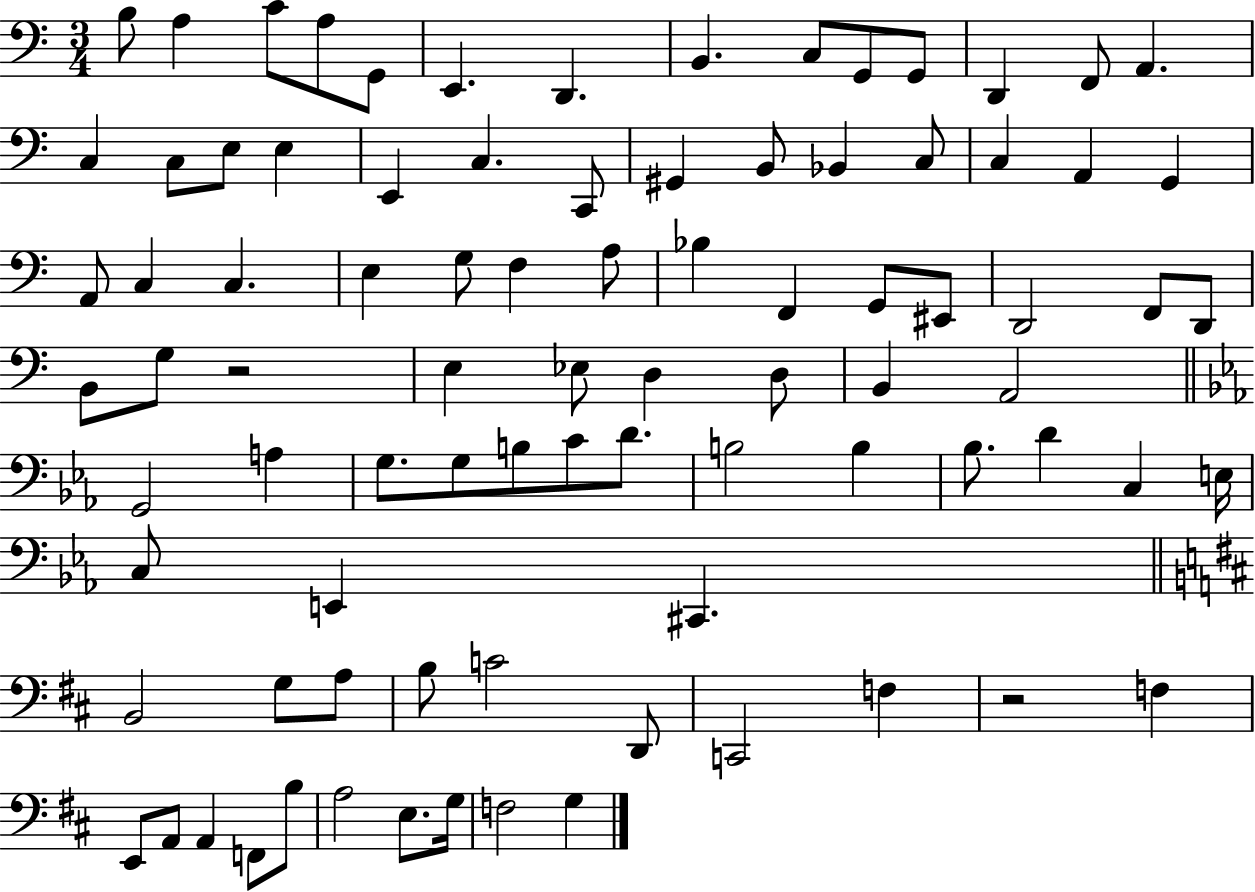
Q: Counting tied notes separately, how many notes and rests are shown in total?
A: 87